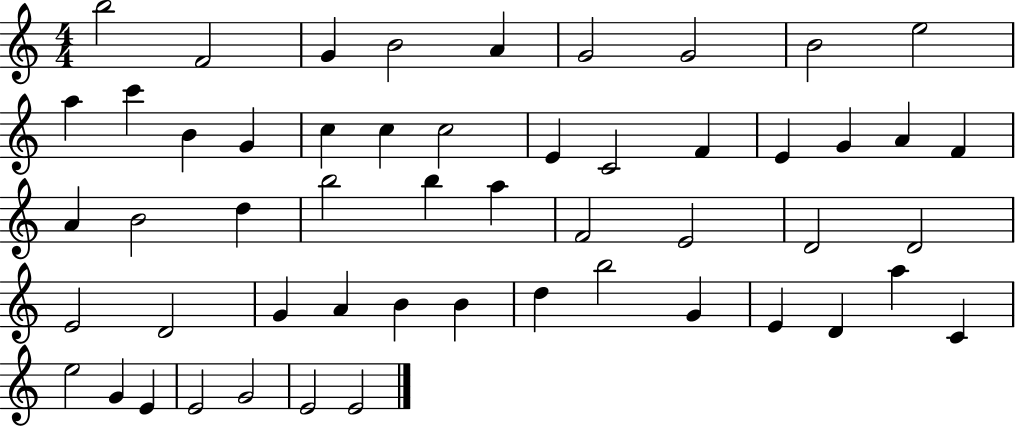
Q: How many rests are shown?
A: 0